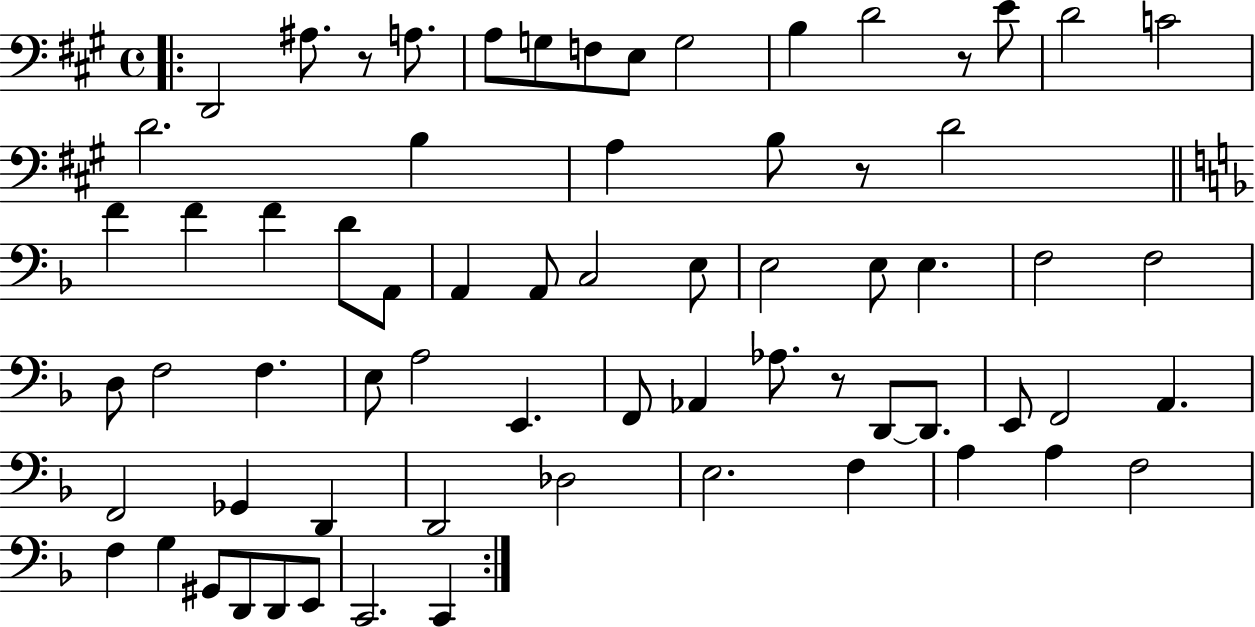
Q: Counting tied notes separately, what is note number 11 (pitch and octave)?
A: E4